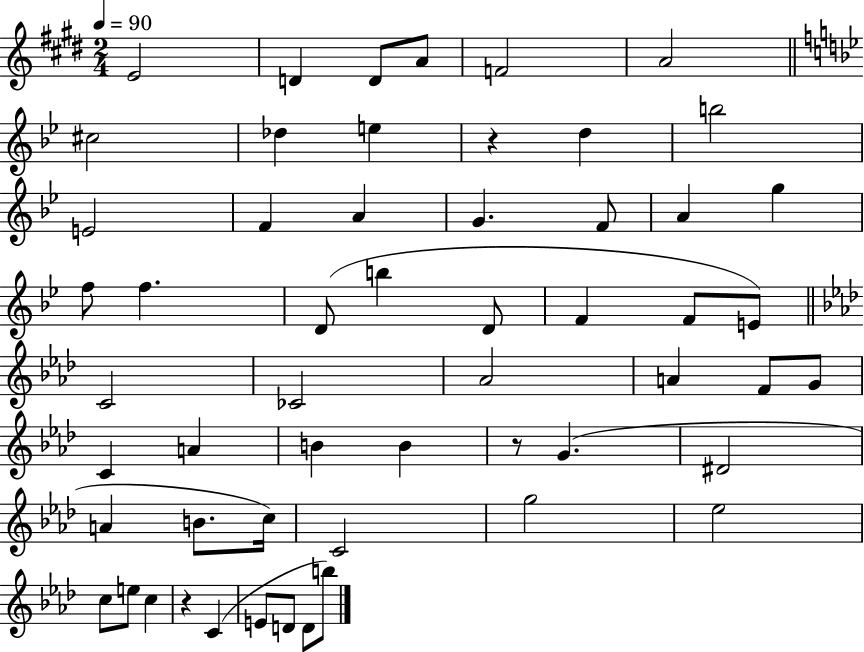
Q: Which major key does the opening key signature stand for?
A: E major